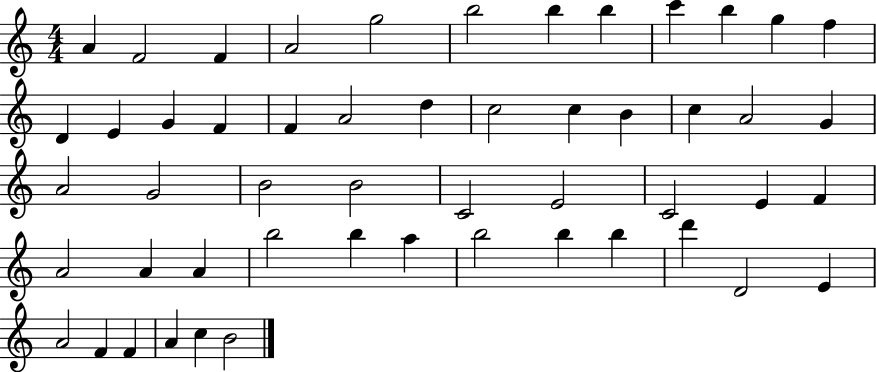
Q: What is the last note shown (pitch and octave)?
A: B4